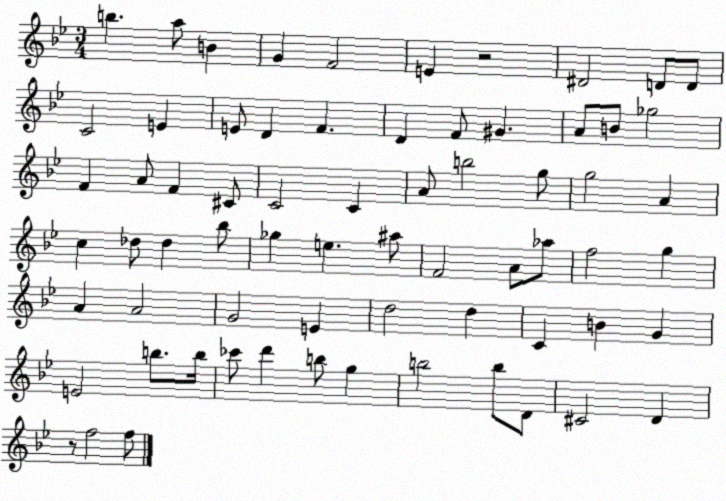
X:1
T:
M:3/4
L:1/8
K:Bb
=b3 a =B2 | G2 F4 | =E2 z4 | ^D4 =D =D |
C4 =E2 | =E D2 F3 | D2 F ^G3 | A =B _g4 |
F2 A F2 ^C | C4 C2 | A =b4 g | g4 A2 |
c2 _d _d2 b | _g2 =e3 ^a | F4 A _a | f4 g2 |
A2 A4 | G4 =E2 | d4 d2 | C2 =B2 G2 |
=E4 =b3/2 =b/2 | _c' d'2 =b g2 | =b4 =b D | ^C4 D2 |
z f4 f |]